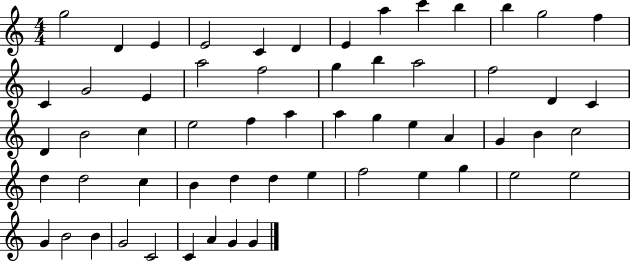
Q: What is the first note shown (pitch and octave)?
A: G5